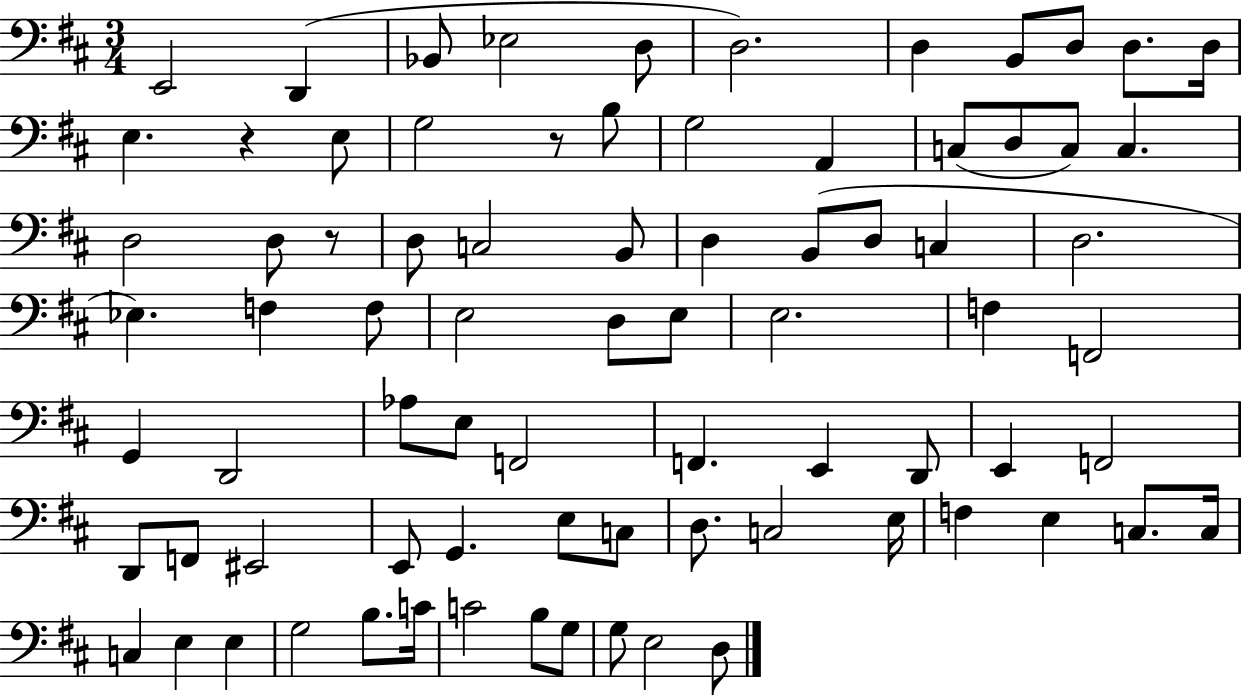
X:1
T:
M:3/4
L:1/8
K:D clef=bass
E,,4 (D,,2 | _B,, _E,4 D, | D,6) | D,2 B,, D, D,3/2 D,/2 |
E,3 z2 E, | G,4 z B, | G,4 A,,2 | (=C, D, =C,) =C,3 |
D,4 D, z | D, =C,4 B,, | D,2 (B,, D, =C,2 | D,6 |
_E,3) =F,2 =F, | E,4 D, E, | E,6 | =F,2 =F,,4 |
G,,2 D,,4 | _A, E, =F,,4 | =F,,3 E,,2 D,, | E,,2 =F,,4 |
D,, =F,, ^E,,4 | E,, G,,3 E, =C, | D,3/2 =C,4 E,/2 | =F,2 E,2 =C,3/2 =C,/2 |
=C,2 E,2 E,2 | G,4 B,3/2 =C/2 | =C4 B, G, | G, E,4 D, |]